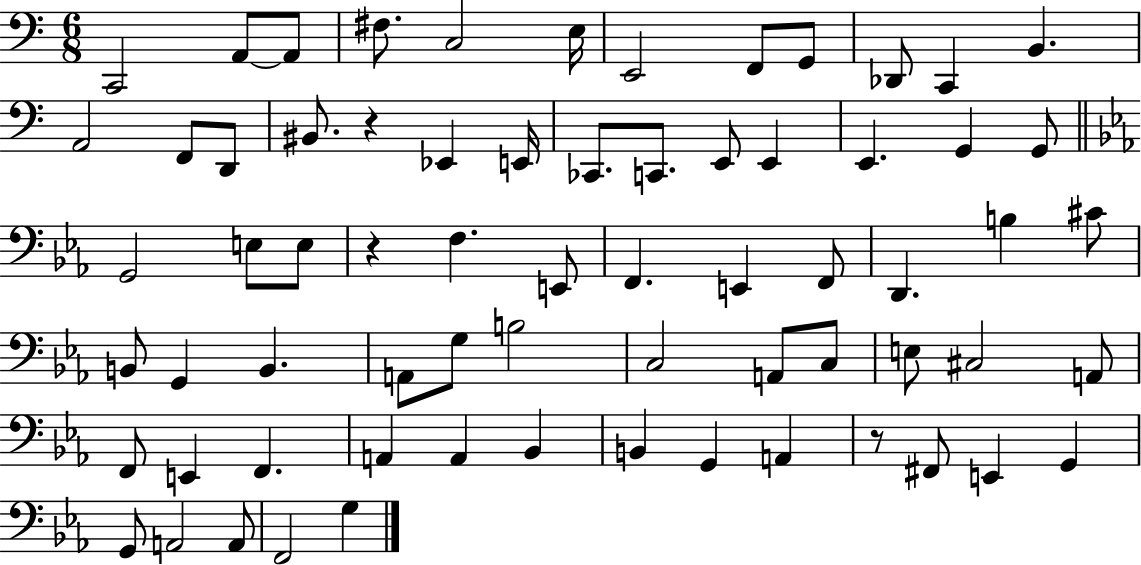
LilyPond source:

{
  \clef bass
  \numericTimeSignature
  \time 6/8
  \key c \major
  c,2 a,8~ a,8 | fis8. c2 e16 | e,2 f,8 g,8 | des,8 c,4 b,4. | \break a,2 f,8 d,8 | bis,8. r4 ees,4 e,16 | ces,8. c,8. e,8 e,4 | e,4. g,4 g,8 | \break \bar "||" \break \key ees \major g,2 e8 e8 | r4 f4. e,8 | f,4. e,4 f,8 | d,4. b4 cis'8 | \break b,8 g,4 b,4. | a,8 g8 b2 | c2 a,8 c8 | e8 cis2 a,8 | \break f,8 e,4 f,4. | a,4 a,4 bes,4 | b,4 g,4 a,4 | r8 fis,8 e,4 g,4 | \break g,8 a,2 a,8 | f,2 g4 | \bar "|."
}